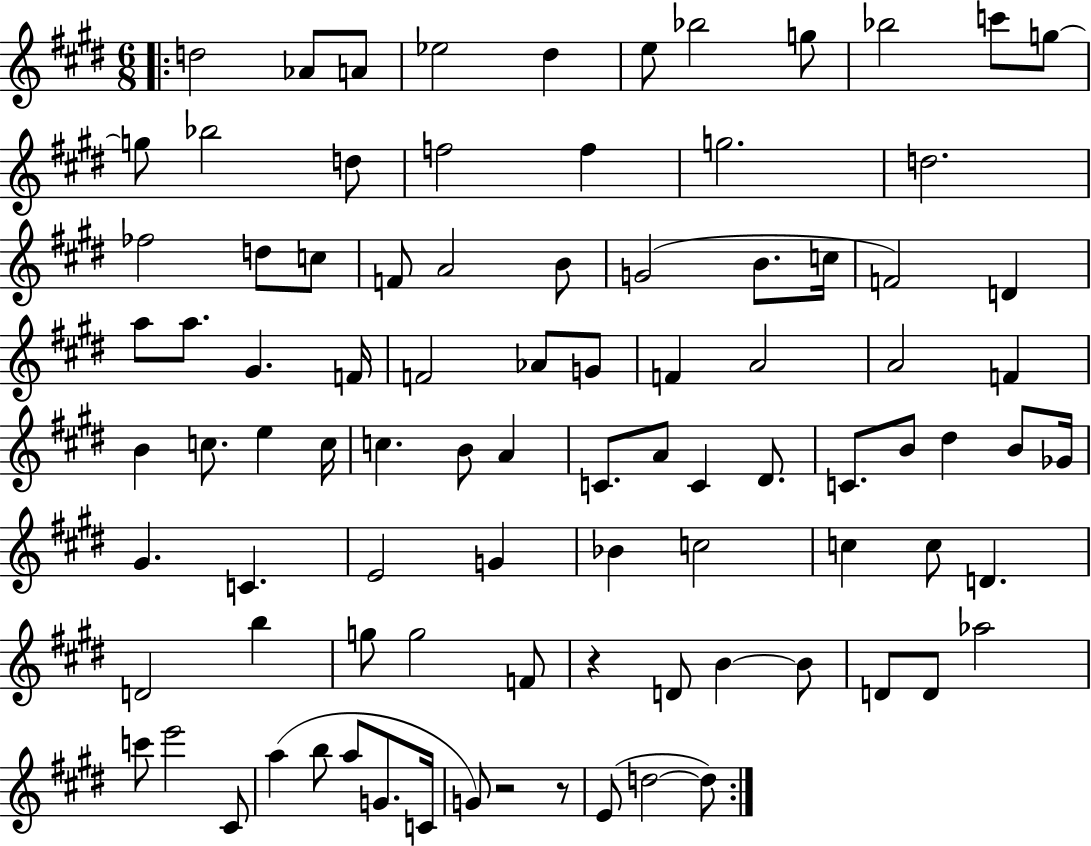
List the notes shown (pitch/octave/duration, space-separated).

D5/h Ab4/e A4/e Eb5/h D#5/q E5/e Bb5/h G5/e Bb5/h C6/e G5/e G5/e Bb5/h D5/e F5/h F5/q G5/h. D5/h. Fb5/h D5/e C5/e F4/e A4/h B4/e G4/h B4/e. C5/s F4/h D4/q A5/e A5/e. G#4/q. F4/s F4/h Ab4/e G4/e F4/q A4/h A4/h F4/q B4/q C5/e. E5/q C5/s C5/q. B4/e A4/q C4/e. A4/e C4/q D#4/e. C4/e. B4/e D#5/q B4/e Gb4/s G#4/q. C4/q. E4/h G4/q Bb4/q C5/h C5/q C5/e D4/q. D4/h B5/q G5/e G5/h F4/e R/q D4/e B4/q B4/e D4/e D4/e Ab5/h C6/e E6/h C#4/e A5/q B5/e A5/e G4/e. C4/s G4/e R/h R/e E4/e D5/h D5/e